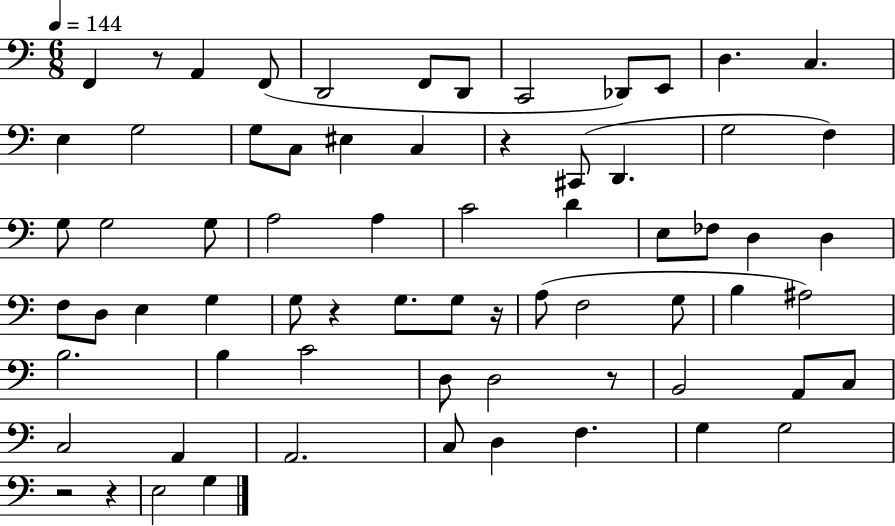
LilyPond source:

{
  \clef bass
  \numericTimeSignature
  \time 6/8
  \key c \major
  \tempo 4 = 144
  f,4 r8 a,4 f,8( | d,2 f,8 d,8 | c,2 des,8) e,8 | d4. c4. | \break e4 g2 | g8 c8 eis4 c4 | r4 cis,8( d,4. | g2 f4) | \break g8 g2 g8 | a2 a4 | c'2 d'4 | e8 fes8 d4 d4 | \break f8 d8 e4 g4 | g8 r4 g8. g8 r16 | a8( f2 g8 | b4 ais2) | \break b2. | b4 c'2 | d8 d2 r8 | b,2 a,8 c8 | \break c2 a,4 | a,2. | c8 d4 f4. | g4 g2 | \break r2 r4 | e2 g4 | \bar "|."
}